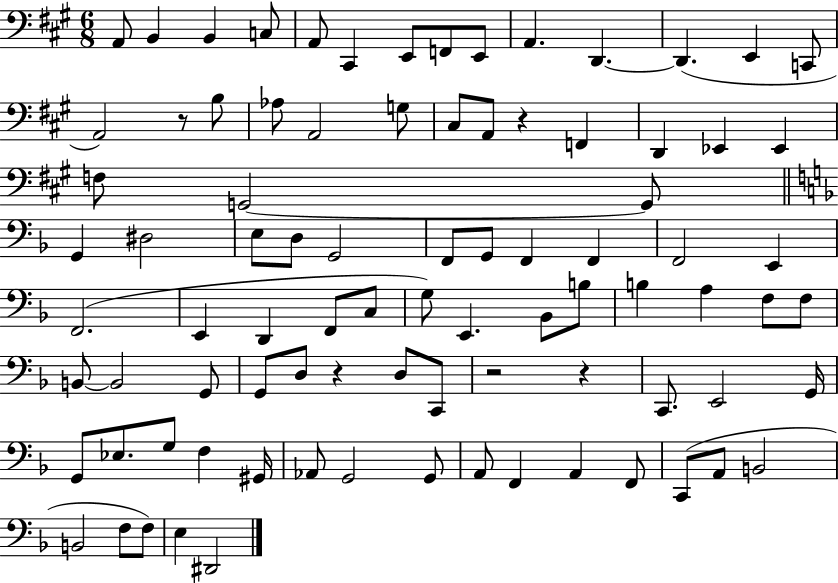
X:1
T:
M:6/8
L:1/8
K:A clef=bass
A,, B,,2 B,,2 =C, | A,, C,,2 E,, =F,, E,, | A,,3 D,,3- | (D,,3 E,,2 =C,, |
A,,4) z B, | _A, =A,,4 =G, | C, A,, z2 =F,,2 | D,,2 _E,,2 _E,,2 |
=F, =G,,4- =G,, ||
K:Dm clef=bass
G,,2 ^D,4 | E, D, G,,4 | F,, G,, F,,2 F,,2 | F,,4 E,,2 |
(F,,6 | E,,2 D,,2 F,, C, | G,) E,,3 B,, =B, | =B,2 A,2 F, F, |
=B,,- =B,,4 G,, | G,, D, z2 D, C,, | z4 z2 | C,,3/2 E,,4 G,,/2 |
G,, _E,3/2 G, F,2 ^G,,/2 | _A,, G,,4 G,, | A,, F,,2 A,,2 F,, | (C,, A,, =B,,4 |
=B,,4 F, F,) | E,2 ^D,,4 |]